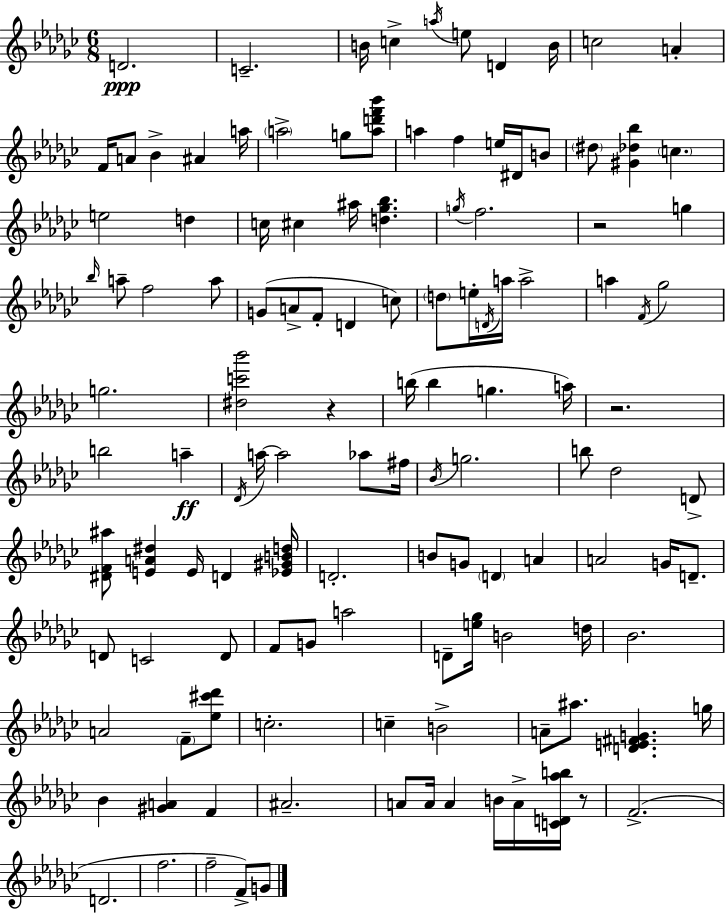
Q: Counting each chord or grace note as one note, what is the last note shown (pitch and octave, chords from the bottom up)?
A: G4